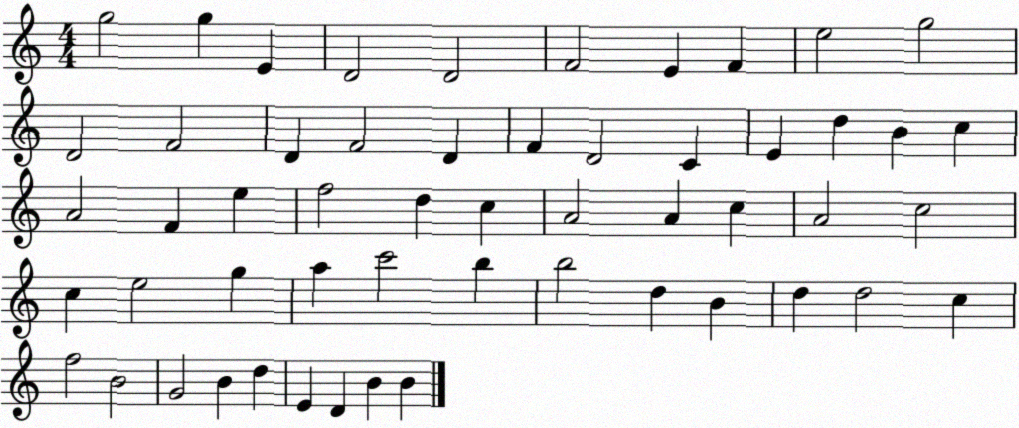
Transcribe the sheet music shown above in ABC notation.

X:1
T:
M:4/4
L:1/8
K:C
g4 g2 E2 | D4 D4 | F4 E2 F2 | e4 g4 |
D4 F4 | D2 F4 D2 | F2 D4 C2 | E2 d2 B2 c2 |
A4 F2 e2 | f4 d2 c2 | A4 A2 c2 | A4 c4 |
c2 e4 g2 | a2 c'4 b2 | b4 d2 B2 | d2 d4 c2 |
f4 B4 | G4 B2 d2 | E2 D2 B2 B2 |]